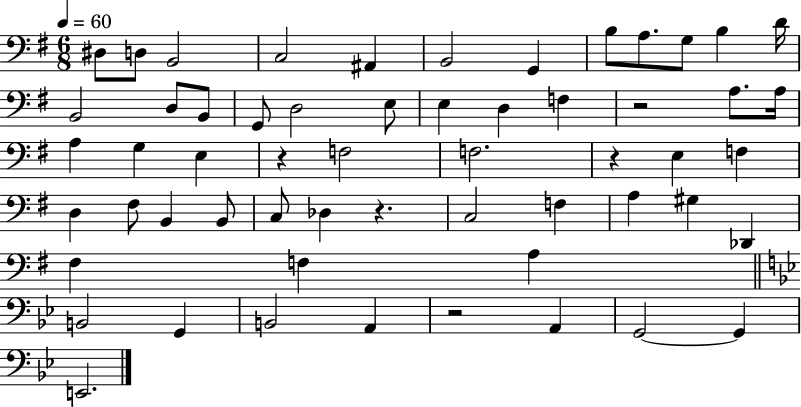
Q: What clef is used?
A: bass